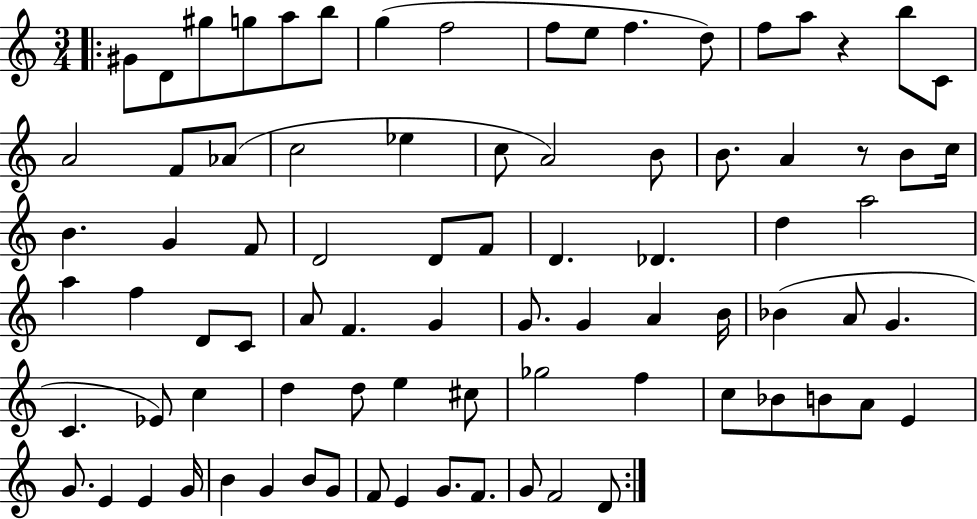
{
  \clef treble
  \numericTimeSignature
  \time 3/4
  \key c \major
  \repeat volta 2 { \bar ".|:" gis'8 d'8 gis''8 g''8 a''8 b''8 | g''4( f''2 | f''8 e''8 f''4. d''8) | f''8 a''8 r4 b''8 c'8 | \break a'2 f'8 aes'8( | c''2 ees''4 | c''8 a'2) b'8 | b'8. a'4 r8 b'8 c''16 | \break b'4. g'4 f'8 | d'2 d'8 f'8 | d'4. des'4. | d''4 a''2 | \break a''4 f''4 d'8 c'8 | a'8 f'4. g'4 | g'8. g'4 a'4 b'16 | bes'4( a'8 g'4. | \break c'4. ees'8) c''4 | d''4 d''8 e''4 cis''8 | ges''2 f''4 | c''8 bes'8 b'8 a'8 e'4 | \break g'8. e'4 e'4 g'16 | b'4 g'4 b'8 g'8 | f'8 e'4 g'8. f'8. | g'8 f'2 d'8 | \break }
}